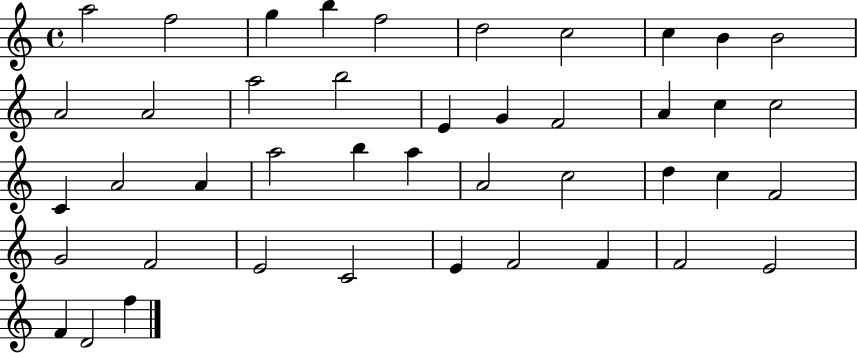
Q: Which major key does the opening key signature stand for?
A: C major